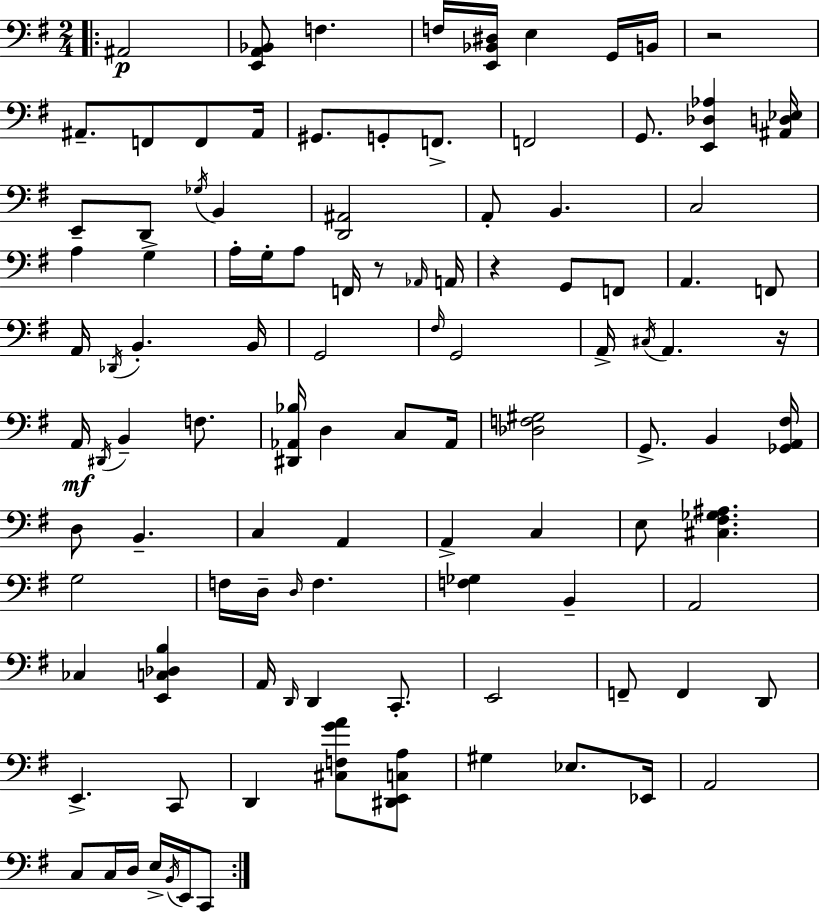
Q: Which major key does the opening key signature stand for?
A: G major